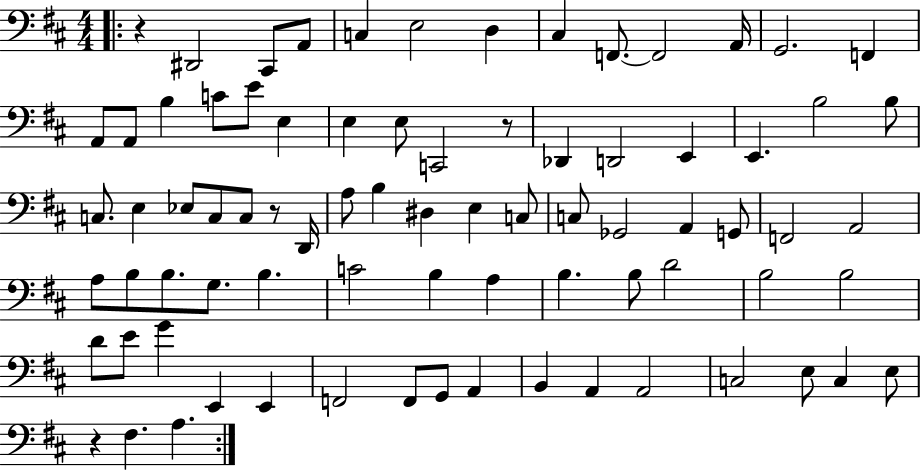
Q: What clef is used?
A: bass